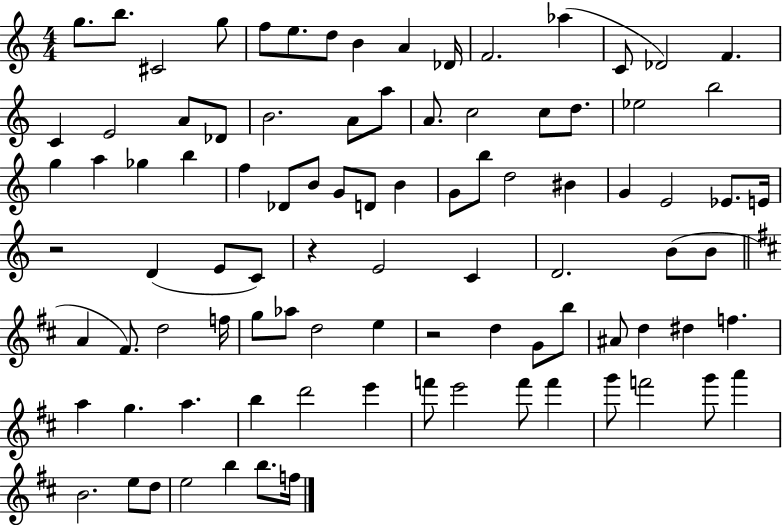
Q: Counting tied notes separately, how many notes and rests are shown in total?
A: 93